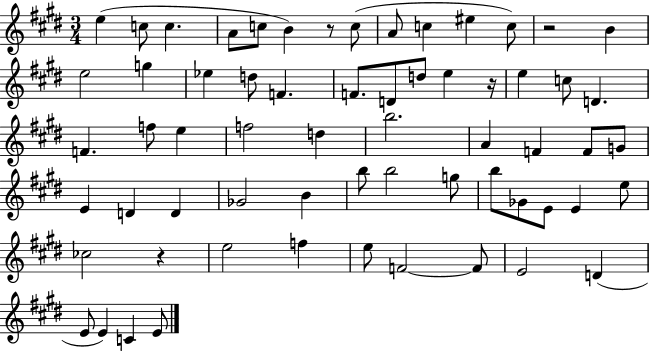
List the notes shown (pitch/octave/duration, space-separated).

E5/q C5/e C5/q. A4/e C5/e B4/q R/e C5/e A4/e C5/q E#5/q C5/e R/h B4/q E5/h G5/q Eb5/q D5/e F4/q. F4/e. D4/e D5/e E5/q R/s E5/q C5/e D4/q. F4/q. F5/e E5/q F5/h D5/q B5/h. A4/q F4/q F4/e G4/e E4/q D4/q D4/q Gb4/h B4/q B5/e B5/h G5/e B5/e Gb4/e E4/e E4/q E5/e Cb5/h R/q E5/h F5/q E5/e F4/h F4/e E4/h D4/q E4/e E4/q C4/q E4/e